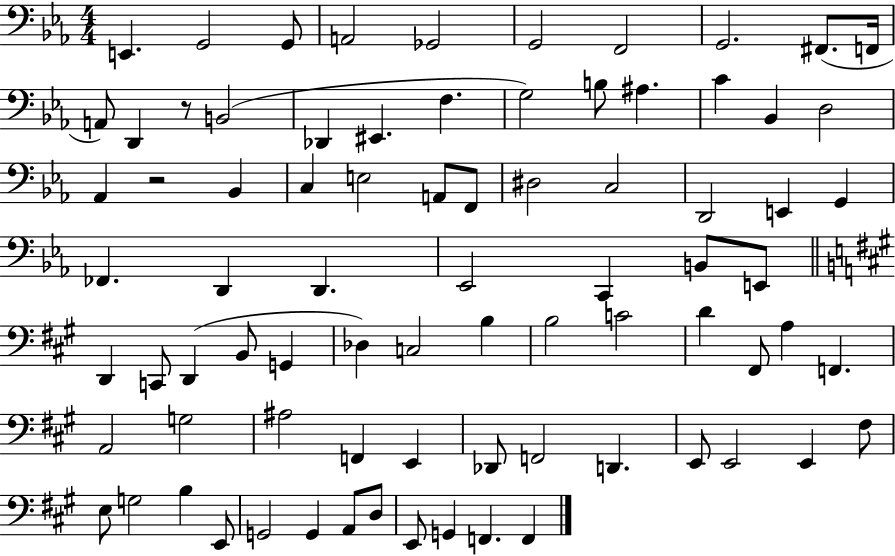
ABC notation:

X:1
T:
M:4/4
L:1/8
K:Eb clef=bass
=E,,3 G,,4 G,, | =A,,4 _G,,4 | G,,4 F,,4 | G,,6 (^F,,3/2 =F,,/2 |
=A,,) D,,2 z (=B,,4 | _D,,2 ^E,,3 F,3 | G,4) =B, ^A,3 | C2 B,,2 D,4 |
A,,2 z4 B,,2 | C,2 =E,4 =A,, F,, | ^D,4 C,4 | D,,4 =E,,2 G,,2 |
_F,,3 D,,2 D,,3 | E,,4 C,,2 =B,, =E,, ||
K:A clef=bass
D,,2 =C,, (D,,2 B,, =G,,2 | _D,2) =C,4 B,2 | B,4 =C4 | D2 F,, A,2 =F,,3 |
A,,4 =G,4 | ^A,4 =F,,2 E,,2 | _D,, =F,,4 =D,,3 | E,, E,,4 E,,2 F, |
E, =G,4 B,2 E,, | =G,,4 =G,,2 A,, D, | E,, =G,,2 =F,,3 =F,,2 |]